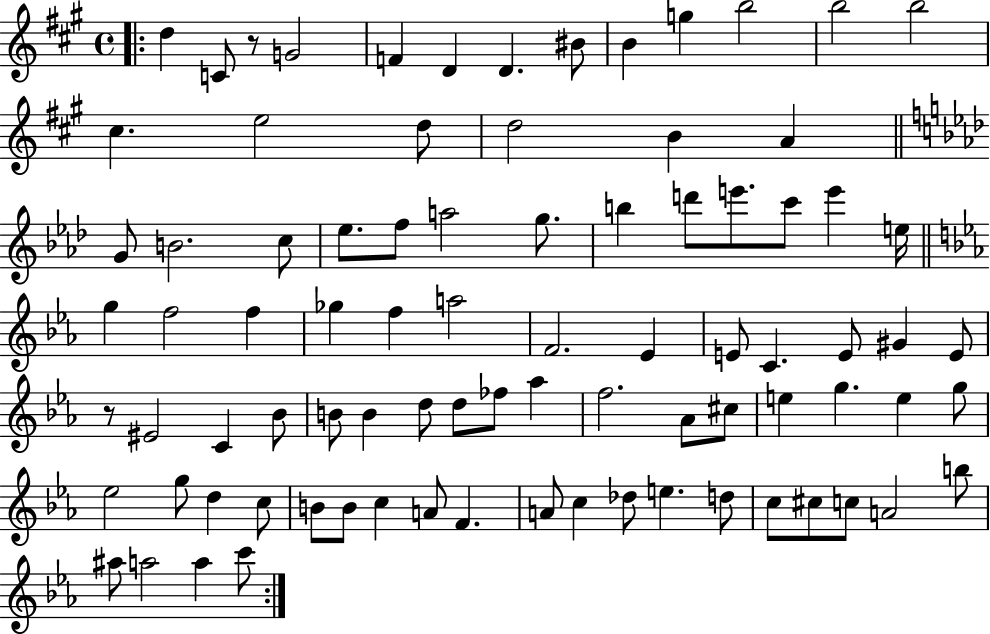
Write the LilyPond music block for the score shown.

{
  \clef treble
  \time 4/4
  \defaultTimeSignature
  \key a \major
  \repeat volta 2 { \bar ".|:" d''4 c'8 r8 g'2 | f'4 d'4 d'4. bis'8 | b'4 g''4 b''2 | b''2 b''2 | \break cis''4. e''2 d''8 | d''2 b'4 a'4 | \bar "||" \break \key aes \major g'8 b'2. c''8 | ees''8. f''8 a''2 g''8. | b''4 d'''8 e'''8. c'''8 e'''4 e''16 | \bar "||" \break \key c \minor g''4 f''2 f''4 | ges''4 f''4 a''2 | f'2. ees'4 | e'8 c'4. e'8 gis'4 e'8 | \break r8 eis'2 c'4 bes'8 | b'8 b'4 d''8 d''8 fes''8 aes''4 | f''2. aes'8 cis''8 | e''4 g''4. e''4 g''8 | \break ees''2 g''8 d''4 c''8 | b'8 b'8 c''4 a'8 f'4. | a'8 c''4 des''8 e''4. d''8 | c''8 cis''8 c''8 a'2 b''8 | \break ais''8 a''2 a''4 c'''8 | }
}